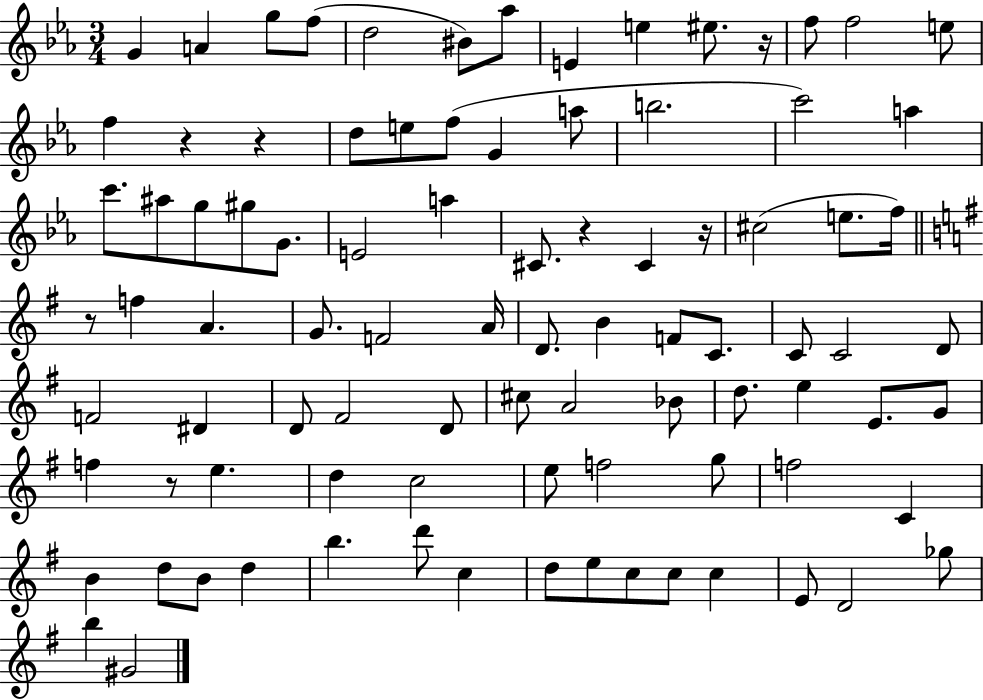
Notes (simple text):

G4/q A4/q G5/e F5/e D5/h B#4/e Ab5/e E4/q E5/q E#5/e. R/s F5/e F5/h E5/e F5/q R/q R/q D5/e E5/e F5/e G4/q A5/e B5/h. C6/h A5/q C6/e. A#5/e G5/e G#5/e G4/e. E4/h A5/q C#4/e. R/q C#4/q R/s C#5/h E5/e. F5/s R/e F5/q A4/q. G4/e. F4/h A4/s D4/e. B4/q F4/e C4/e. C4/e C4/h D4/e F4/h D#4/q D4/e F#4/h D4/e C#5/e A4/h Bb4/e D5/e. E5/q E4/e. G4/e F5/q R/e E5/q. D5/q C5/h E5/e F5/h G5/e F5/h C4/q B4/q D5/e B4/e D5/q B5/q. D6/e C5/q D5/e E5/e C5/e C5/e C5/q E4/e D4/h Gb5/e B5/q G#4/h